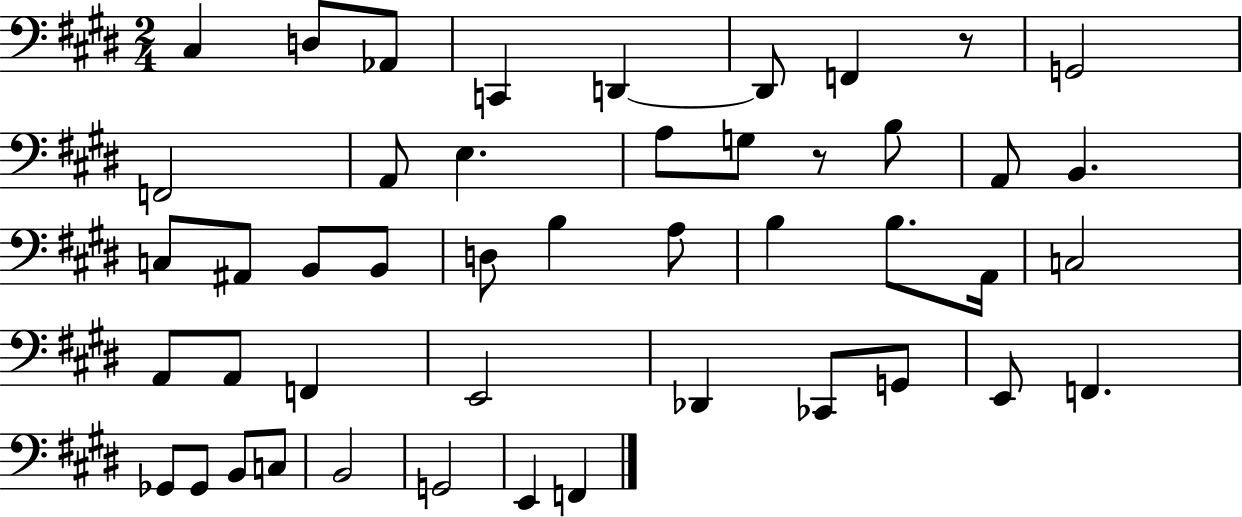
{
  \clef bass
  \numericTimeSignature
  \time 2/4
  \key e \major
  cis4 d8 aes,8 | c,4 d,4~ | d,8 f,4 r8 | g,2 | \break f,2 | a,8 e4. | a8 g8 r8 b8 | a,8 b,4. | \break c8 ais,8 b,8 b,8 | d8 b4 a8 | b4 b8. a,16 | c2 | \break a,8 a,8 f,4 | e,2 | des,4 ces,8 g,8 | e,8 f,4. | \break ges,8 ges,8 b,8 c8 | b,2 | g,2 | e,4 f,4 | \break \bar "|."
}